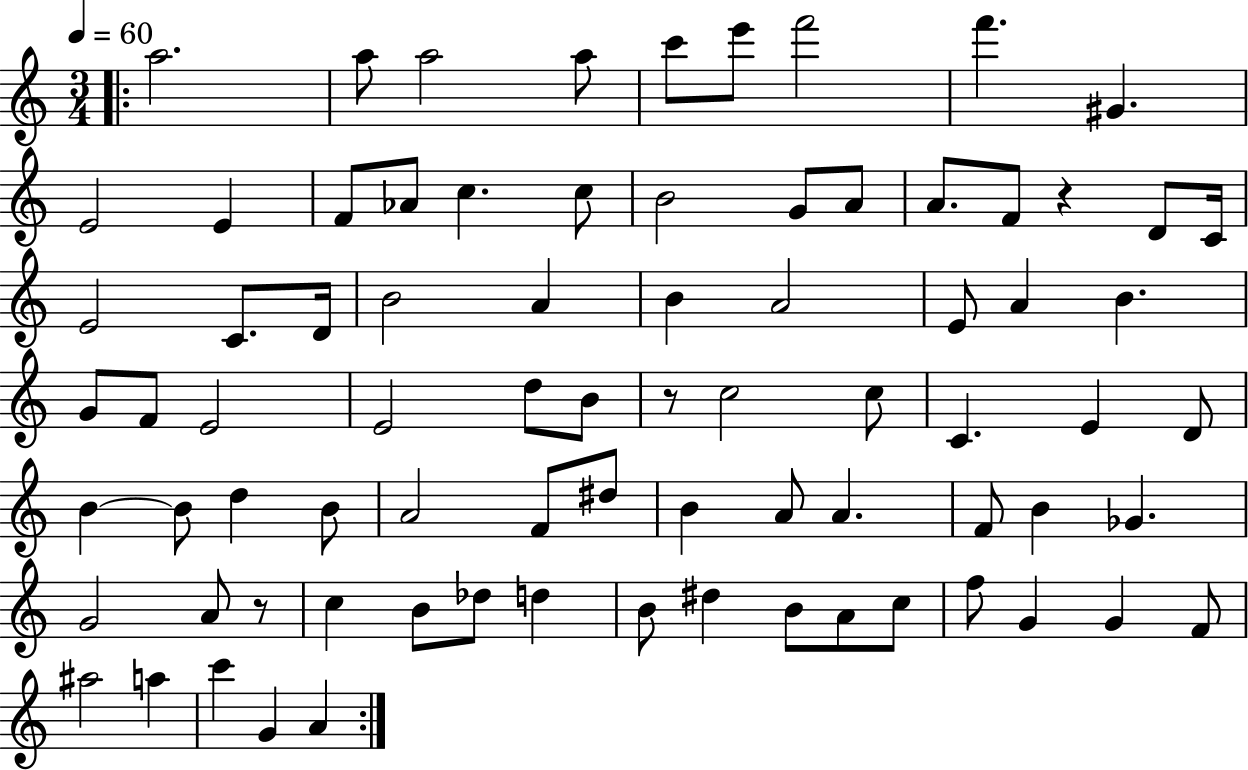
{
  \clef treble
  \numericTimeSignature
  \time 3/4
  \key c \major
  \tempo 4 = 60
  \repeat volta 2 { \bar ".|:" a''2. | a''8 a''2 a''8 | c'''8 e'''8 f'''2 | f'''4. gis'4. | \break e'2 e'4 | f'8 aes'8 c''4. c''8 | b'2 g'8 a'8 | a'8. f'8 r4 d'8 c'16 | \break e'2 c'8. d'16 | b'2 a'4 | b'4 a'2 | e'8 a'4 b'4. | \break g'8 f'8 e'2 | e'2 d''8 b'8 | r8 c''2 c''8 | c'4. e'4 d'8 | \break b'4~ b'8 d''4 b'8 | a'2 f'8 dis''8 | b'4 a'8 a'4. | f'8 b'4 ges'4. | \break g'2 a'8 r8 | c''4 b'8 des''8 d''4 | b'8 dis''4 b'8 a'8 c''8 | f''8 g'4 g'4 f'8 | \break ais''2 a''4 | c'''4 g'4 a'4 | }
}